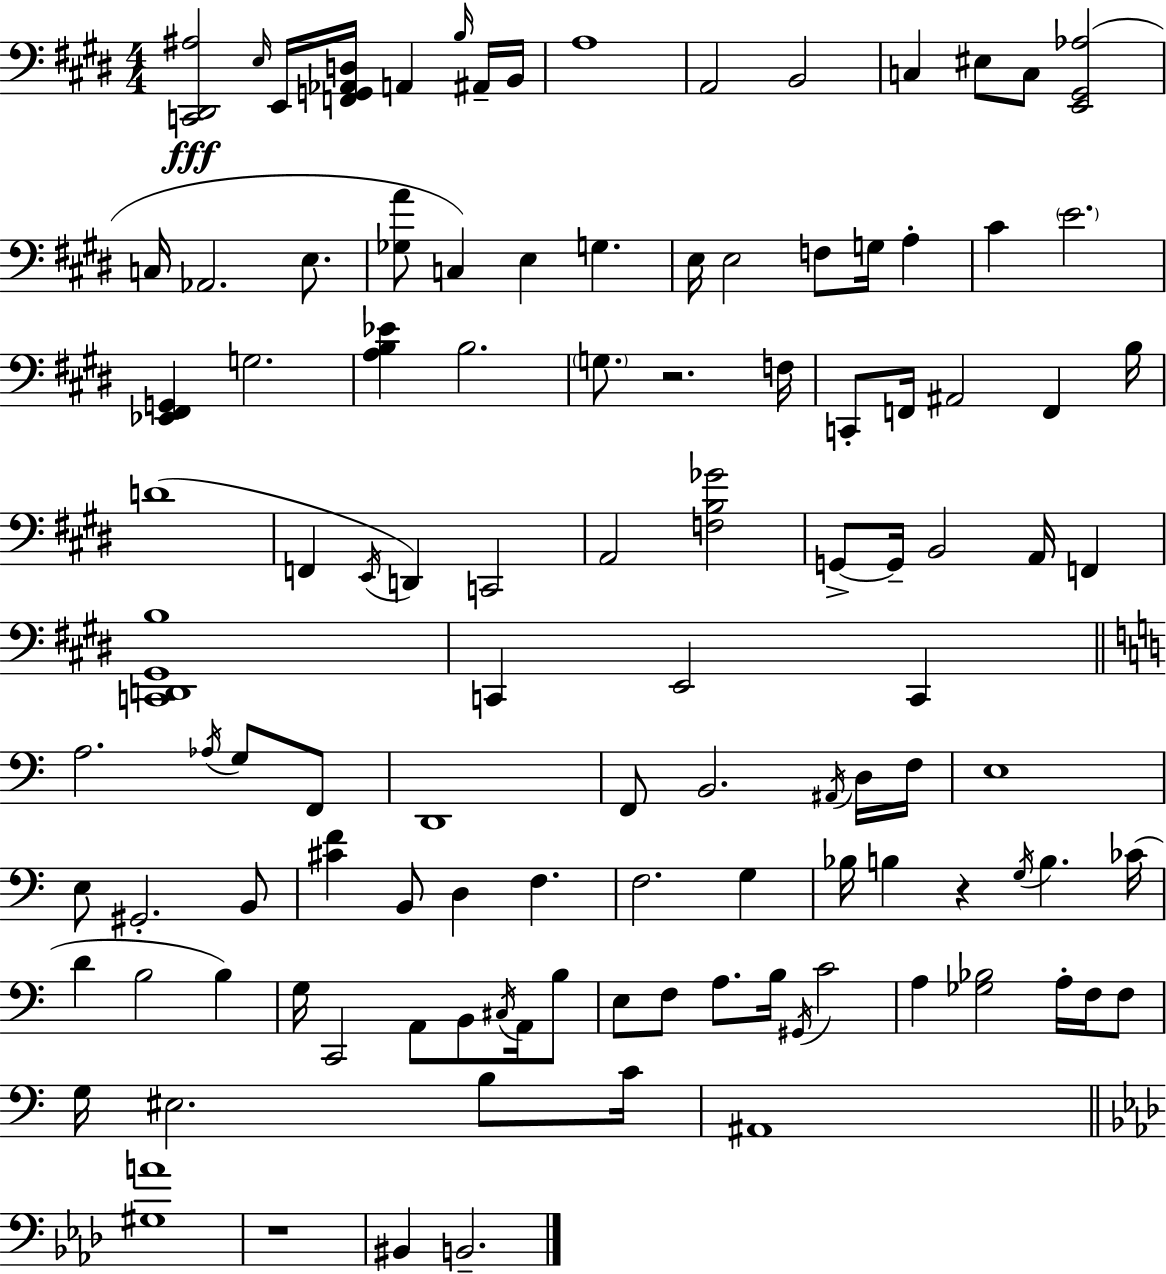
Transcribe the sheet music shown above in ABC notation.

X:1
T:
M:4/4
L:1/8
K:E clef=bass
!fff![=C,,D,,^A,]4 {E,/2} E,,/2 [=F,,=G,,_A,,=D,]/2 =A,,2 {B,/2} !tenuto!^A,,/2 B,,/2 | A,8 | A,,4 B,,4 | =C,2 ^E, =C, ([=E,,G,,_A,]4 |
=C,/2 _A,,6 E,3/2 | [_G,A] =C,2) E,2 =G,3 | E,/2 E,4 =F, =G,/2 .A,2 | C2 E6 |
[_E,,F,,=G,,]2 =G,6 | [A,B,_E]2 B,6 | =G,3/2 z6 =F,/2 | .=C,, =F,,/2 ^A,,4 =F,,2 B,/2 |
(=D8 | =F,,2 {/E,,/2} =D,,2) =C,,4 | A,,4 [=F,B,_G]4 | !accent!=G,,- !tenuto!=G,,/2 B,,4 A,,/2 =F,,2 |
[=C,,=D,,G,,B,]8 | =C,,2 E,,4 =C,,2 ||
K:C clef=bass
A,6 {/_A,/2} G, F,, | D,,8 | F,, B,,6 {/^A,,/2} D,/2 F,/2 | E,8 |
E, .^G,,6 B,, | [^CF]2 B,, D,2 F,3 | F,6 G,2 | _B,/2 =B,2 z2 {/G,/2} =B,3 (_C/2 |
D2 B,4 B,2) | G,/2 C,,4 A,, B,, {/^C,/2} A,,/2 B, | E, F, A,3/2 B,/2 {/^G,,/2} C4 | A,2 [_G,_B,]4 .A,/2 F,/2 F, |
G,/2 ^E,6 B, C/2 | ^A,,8 ||
K:Fm clef=bass
[^G,=A]8 | z8 | ^B,,2 !tenuto!=B,,6 |]